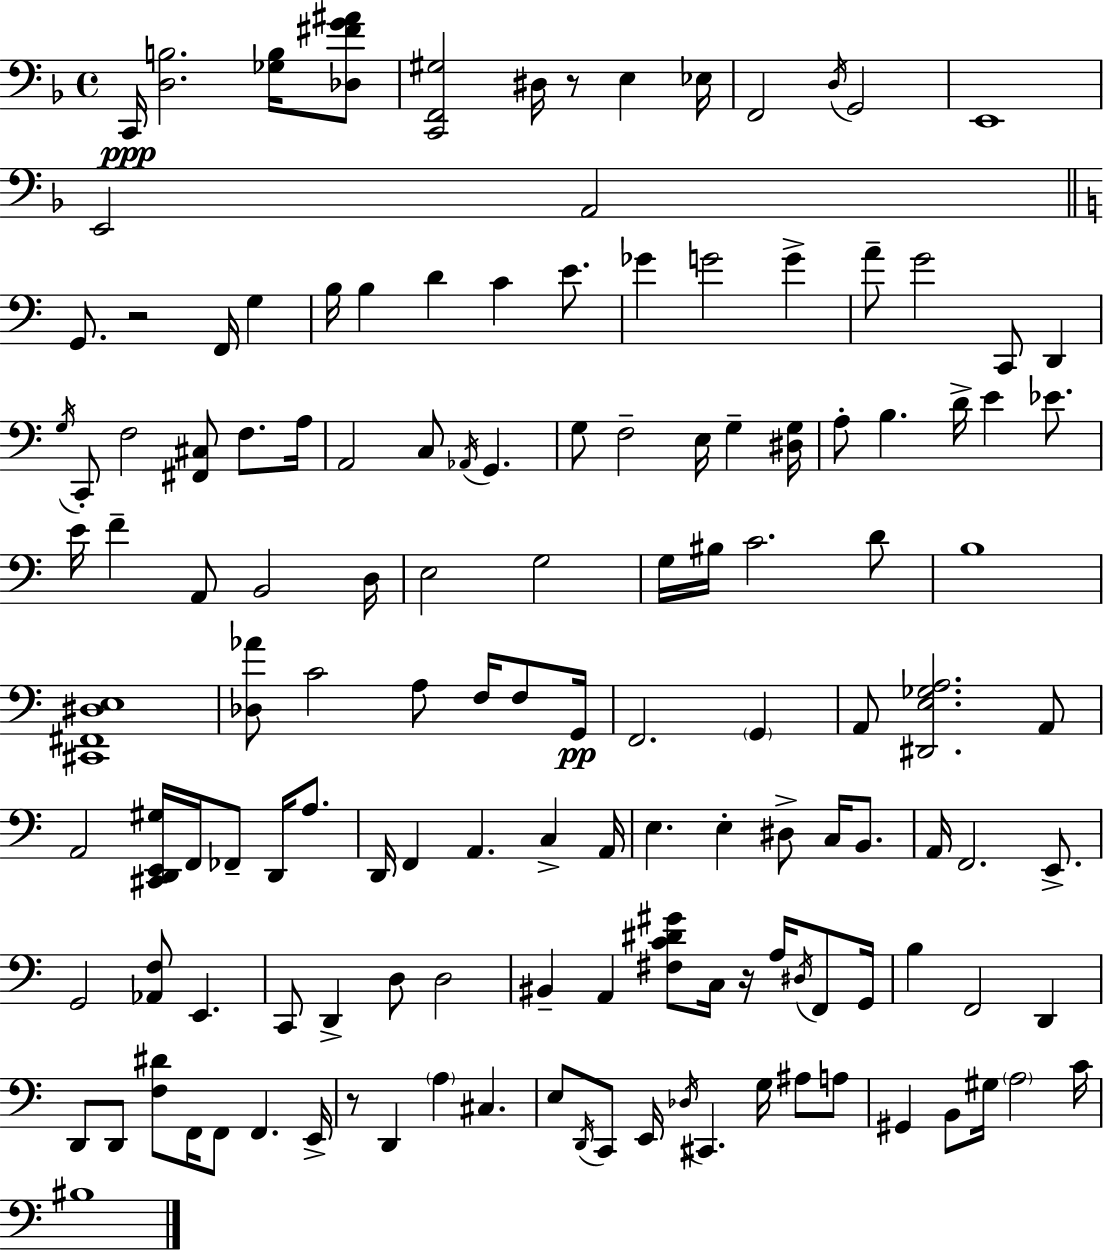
C2/s [D3,B3]/h. [Gb3,B3]/s [Db3,F#4,G4,A#4]/e [C2,F2,G#3]/h D#3/s R/e E3/q Eb3/s F2/h {D3/s} G2/h E2/w E2/h A2/h G2/e. R/h F2/s G3/q B3/s B3/q D4/q C4/q E4/e. Gb4/q G4/h G4/q A4/e G4/h C2/e D2/q {G3/s} C2/e F3/h [F#2,C#3]/e F3/e. A3/s A2/h C3/e {Ab2/s} G2/q. G3/e F3/h E3/s G3/q [D#3,G3]/s A3/e B3/q. D4/s E4/q Eb4/e. E4/s F4/q A2/e B2/h D3/s E3/h G3/h G3/s B#3/s C4/h. D4/e B3/w [C#2,F#2,D#3,E3]/w [Db3,Ab4]/e C4/h A3/e F3/s F3/e G2/s F2/h. G2/q A2/e [D#2,E3,Gb3,A3]/h. A2/e A2/h [C#2,D2,E2,G#3]/s F2/s Fb2/e D2/s A3/e. D2/s F2/q A2/q. C3/q A2/s E3/q. E3/q D#3/e C3/s B2/e. A2/s F2/h. E2/e. G2/h [Ab2,F3]/e E2/q. C2/e D2/q D3/e D3/h B#2/q A2/q [F#3,C4,D#4,G#4]/e C3/s R/s A3/s {D#3/s} F2/e G2/s B3/q F2/h D2/q D2/e D2/e [F3,D#4]/e F2/s F2/e F2/q. E2/s R/e D2/q A3/q C#3/q. E3/e {D2/s} C2/e E2/s {Db3/s} C#2/q. G3/s A#3/e A3/e G#2/q B2/e G#3/s A3/h C4/s B#3/w